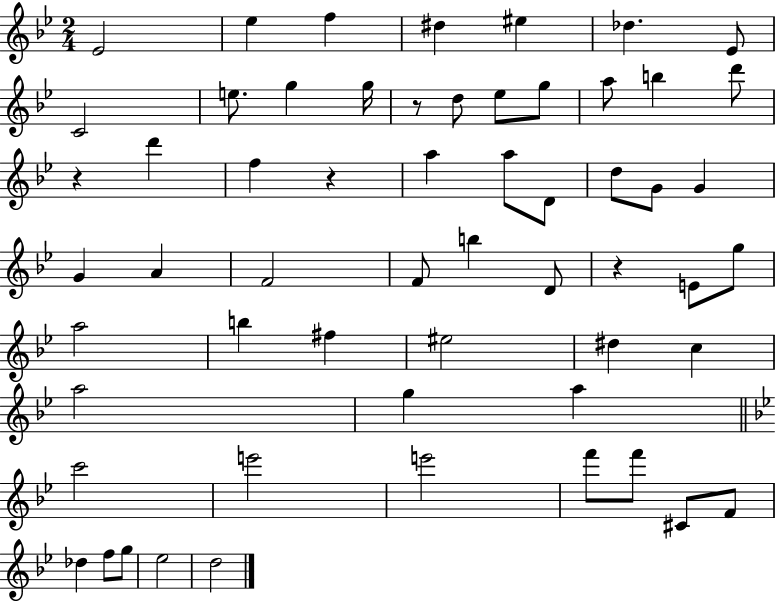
{
  \clef treble
  \numericTimeSignature
  \time 2/4
  \key bes \major
  ees'2 | ees''4 f''4 | dis''4 eis''4 | des''4. ees'8 | \break c'2 | e''8. g''4 g''16 | r8 d''8 ees''8 g''8 | a''8 b''4 d'''8 | \break r4 d'''4 | f''4 r4 | a''4 a''8 d'8 | d''8 g'8 g'4 | \break g'4 a'4 | f'2 | f'8 b''4 d'8 | r4 e'8 g''8 | \break a''2 | b''4 fis''4 | eis''2 | dis''4 c''4 | \break a''2 | g''4 a''4 | \bar "||" \break \key g \minor c'''2 | e'''2 | e'''2 | f'''8 f'''8 cis'8 f'8 | \break des''4 f''8 g''8 | ees''2 | d''2 | \bar "|."
}